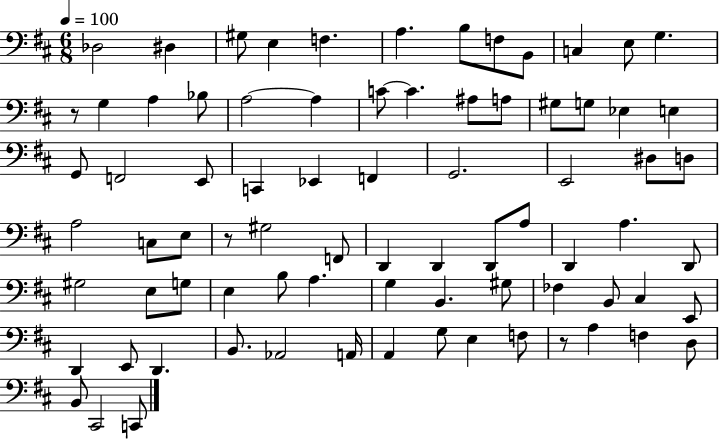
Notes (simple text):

Db3/h D#3/q G#3/e E3/q F3/q. A3/q. B3/e F3/e B2/e C3/q E3/e G3/q. R/e G3/q A3/q Bb3/e A3/h A3/q C4/e C4/q. A#3/e A3/e G#3/e G3/e Eb3/q E3/q G2/e F2/h E2/e C2/q Eb2/q F2/q G2/h. E2/h D#3/e D3/e A3/h C3/e E3/e R/e G#3/h F2/e D2/q D2/q D2/e A3/e D2/q A3/q. D2/e G#3/h E3/e G3/e E3/q B3/e A3/q. G3/q B2/q. G#3/e Fb3/q B2/e C#3/q E2/e D2/q E2/e D2/q. B2/e. Ab2/h A2/s A2/q G3/e E3/q F3/e R/e A3/q F3/q D3/e B2/e C#2/h C2/e